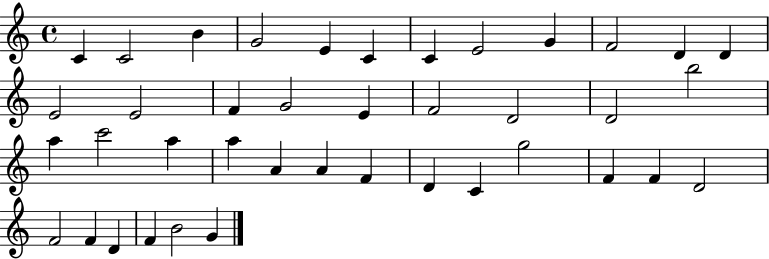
C4/q C4/h B4/q G4/h E4/q C4/q C4/q E4/h G4/q F4/h D4/q D4/q E4/h E4/h F4/q G4/h E4/q F4/h D4/h D4/h B5/h A5/q C6/h A5/q A5/q A4/q A4/q F4/q D4/q C4/q G5/h F4/q F4/q D4/h F4/h F4/q D4/q F4/q B4/h G4/q